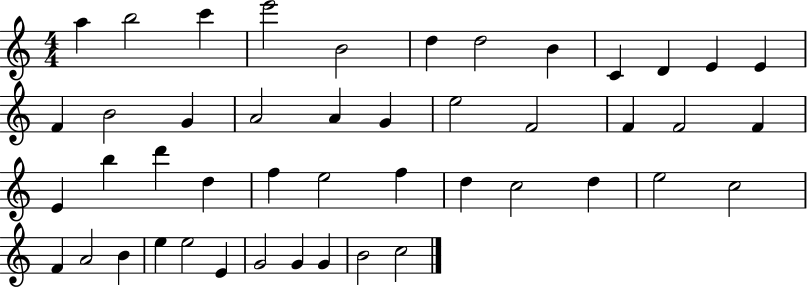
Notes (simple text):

A5/q B5/h C6/q E6/h B4/h D5/q D5/h B4/q C4/q D4/q E4/q E4/q F4/q B4/h G4/q A4/h A4/q G4/q E5/h F4/h F4/q F4/h F4/q E4/q B5/q D6/q D5/q F5/q E5/h F5/q D5/q C5/h D5/q E5/h C5/h F4/q A4/h B4/q E5/q E5/h E4/q G4/h G4/q G4/q B4/h C5/h